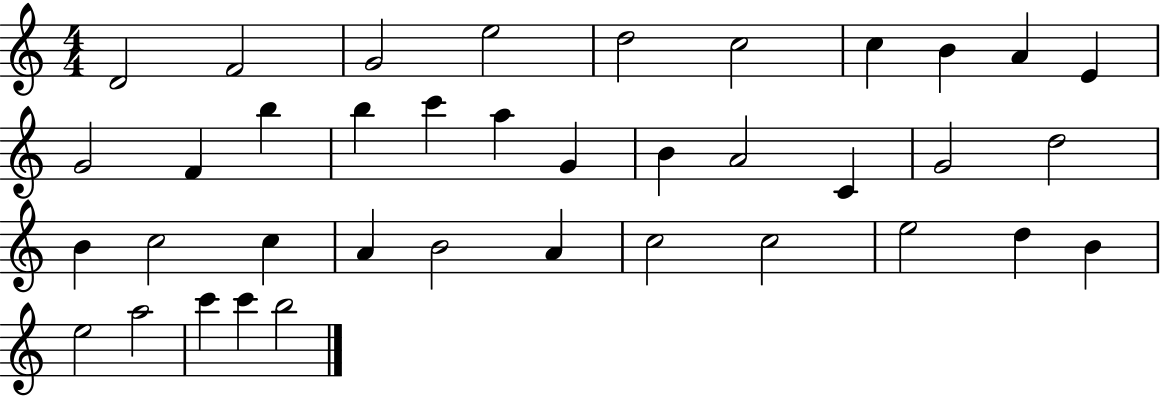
{
  \clef treble
  \numericTimeSignature
  \time 4/4
  \key c \major
  d'2 f'2 | g'2 e''2 | d''2 c''2 | c''4 b'4 a'4 e'4 | \break g'2 f'4 b''4 | b''4 c'''4 a''4 g'4 | b'4 a'2 c'4 | g'2 d''2 | \break b'4 c''2 c''4 | a'4 b'2 a'4 | c''2 c''2 | e''2 d''4 b'4 | \break e''2 a''2 | c'''4 c'''4 b''2 | \bar "|."
}